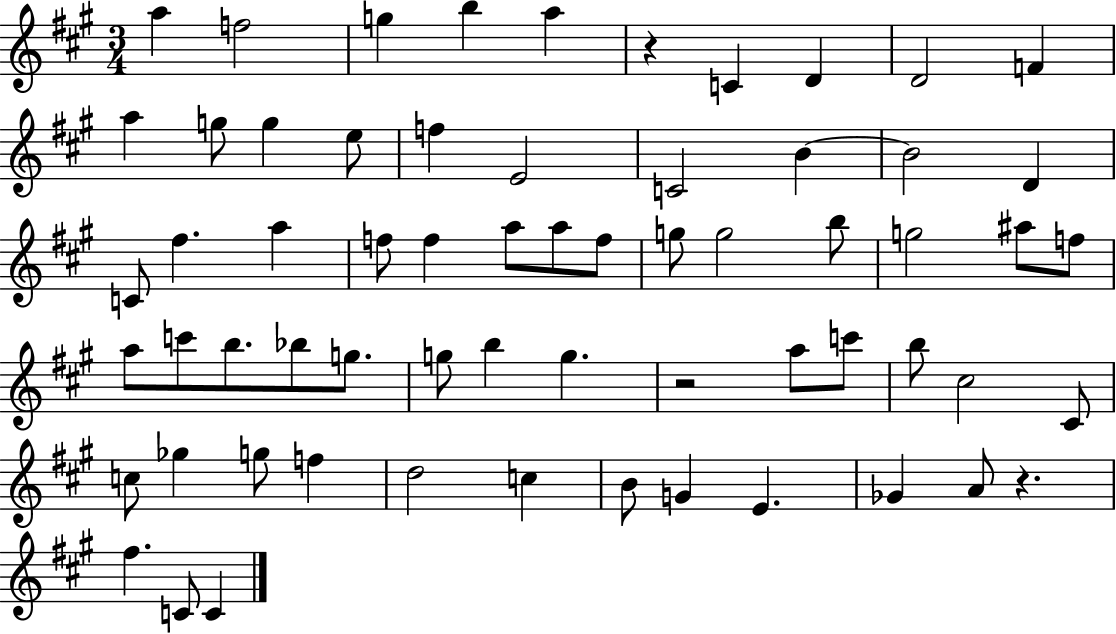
X:1
T:
M:3/4
L:1/8
K:A
a2 =f4 | =g2 b2 a2 | z2 =C2 D2 | D4 =F2 |
a2 =g =g2 e | =f2 E4 | =C4 B2- | B4 D2 |
=C f3 a2 | =f =f2 a a =f | =g =g4 b | =g4 ^a =f |
a =c' b3/2 _b =g3/2 | =g b2 =g3 | z4 a =c' | b c4 C |
=c _g2 =g =f2 | d4 =c2 | B =G2 E3 | _G2 A z3 |
f3 =C =C2 |]